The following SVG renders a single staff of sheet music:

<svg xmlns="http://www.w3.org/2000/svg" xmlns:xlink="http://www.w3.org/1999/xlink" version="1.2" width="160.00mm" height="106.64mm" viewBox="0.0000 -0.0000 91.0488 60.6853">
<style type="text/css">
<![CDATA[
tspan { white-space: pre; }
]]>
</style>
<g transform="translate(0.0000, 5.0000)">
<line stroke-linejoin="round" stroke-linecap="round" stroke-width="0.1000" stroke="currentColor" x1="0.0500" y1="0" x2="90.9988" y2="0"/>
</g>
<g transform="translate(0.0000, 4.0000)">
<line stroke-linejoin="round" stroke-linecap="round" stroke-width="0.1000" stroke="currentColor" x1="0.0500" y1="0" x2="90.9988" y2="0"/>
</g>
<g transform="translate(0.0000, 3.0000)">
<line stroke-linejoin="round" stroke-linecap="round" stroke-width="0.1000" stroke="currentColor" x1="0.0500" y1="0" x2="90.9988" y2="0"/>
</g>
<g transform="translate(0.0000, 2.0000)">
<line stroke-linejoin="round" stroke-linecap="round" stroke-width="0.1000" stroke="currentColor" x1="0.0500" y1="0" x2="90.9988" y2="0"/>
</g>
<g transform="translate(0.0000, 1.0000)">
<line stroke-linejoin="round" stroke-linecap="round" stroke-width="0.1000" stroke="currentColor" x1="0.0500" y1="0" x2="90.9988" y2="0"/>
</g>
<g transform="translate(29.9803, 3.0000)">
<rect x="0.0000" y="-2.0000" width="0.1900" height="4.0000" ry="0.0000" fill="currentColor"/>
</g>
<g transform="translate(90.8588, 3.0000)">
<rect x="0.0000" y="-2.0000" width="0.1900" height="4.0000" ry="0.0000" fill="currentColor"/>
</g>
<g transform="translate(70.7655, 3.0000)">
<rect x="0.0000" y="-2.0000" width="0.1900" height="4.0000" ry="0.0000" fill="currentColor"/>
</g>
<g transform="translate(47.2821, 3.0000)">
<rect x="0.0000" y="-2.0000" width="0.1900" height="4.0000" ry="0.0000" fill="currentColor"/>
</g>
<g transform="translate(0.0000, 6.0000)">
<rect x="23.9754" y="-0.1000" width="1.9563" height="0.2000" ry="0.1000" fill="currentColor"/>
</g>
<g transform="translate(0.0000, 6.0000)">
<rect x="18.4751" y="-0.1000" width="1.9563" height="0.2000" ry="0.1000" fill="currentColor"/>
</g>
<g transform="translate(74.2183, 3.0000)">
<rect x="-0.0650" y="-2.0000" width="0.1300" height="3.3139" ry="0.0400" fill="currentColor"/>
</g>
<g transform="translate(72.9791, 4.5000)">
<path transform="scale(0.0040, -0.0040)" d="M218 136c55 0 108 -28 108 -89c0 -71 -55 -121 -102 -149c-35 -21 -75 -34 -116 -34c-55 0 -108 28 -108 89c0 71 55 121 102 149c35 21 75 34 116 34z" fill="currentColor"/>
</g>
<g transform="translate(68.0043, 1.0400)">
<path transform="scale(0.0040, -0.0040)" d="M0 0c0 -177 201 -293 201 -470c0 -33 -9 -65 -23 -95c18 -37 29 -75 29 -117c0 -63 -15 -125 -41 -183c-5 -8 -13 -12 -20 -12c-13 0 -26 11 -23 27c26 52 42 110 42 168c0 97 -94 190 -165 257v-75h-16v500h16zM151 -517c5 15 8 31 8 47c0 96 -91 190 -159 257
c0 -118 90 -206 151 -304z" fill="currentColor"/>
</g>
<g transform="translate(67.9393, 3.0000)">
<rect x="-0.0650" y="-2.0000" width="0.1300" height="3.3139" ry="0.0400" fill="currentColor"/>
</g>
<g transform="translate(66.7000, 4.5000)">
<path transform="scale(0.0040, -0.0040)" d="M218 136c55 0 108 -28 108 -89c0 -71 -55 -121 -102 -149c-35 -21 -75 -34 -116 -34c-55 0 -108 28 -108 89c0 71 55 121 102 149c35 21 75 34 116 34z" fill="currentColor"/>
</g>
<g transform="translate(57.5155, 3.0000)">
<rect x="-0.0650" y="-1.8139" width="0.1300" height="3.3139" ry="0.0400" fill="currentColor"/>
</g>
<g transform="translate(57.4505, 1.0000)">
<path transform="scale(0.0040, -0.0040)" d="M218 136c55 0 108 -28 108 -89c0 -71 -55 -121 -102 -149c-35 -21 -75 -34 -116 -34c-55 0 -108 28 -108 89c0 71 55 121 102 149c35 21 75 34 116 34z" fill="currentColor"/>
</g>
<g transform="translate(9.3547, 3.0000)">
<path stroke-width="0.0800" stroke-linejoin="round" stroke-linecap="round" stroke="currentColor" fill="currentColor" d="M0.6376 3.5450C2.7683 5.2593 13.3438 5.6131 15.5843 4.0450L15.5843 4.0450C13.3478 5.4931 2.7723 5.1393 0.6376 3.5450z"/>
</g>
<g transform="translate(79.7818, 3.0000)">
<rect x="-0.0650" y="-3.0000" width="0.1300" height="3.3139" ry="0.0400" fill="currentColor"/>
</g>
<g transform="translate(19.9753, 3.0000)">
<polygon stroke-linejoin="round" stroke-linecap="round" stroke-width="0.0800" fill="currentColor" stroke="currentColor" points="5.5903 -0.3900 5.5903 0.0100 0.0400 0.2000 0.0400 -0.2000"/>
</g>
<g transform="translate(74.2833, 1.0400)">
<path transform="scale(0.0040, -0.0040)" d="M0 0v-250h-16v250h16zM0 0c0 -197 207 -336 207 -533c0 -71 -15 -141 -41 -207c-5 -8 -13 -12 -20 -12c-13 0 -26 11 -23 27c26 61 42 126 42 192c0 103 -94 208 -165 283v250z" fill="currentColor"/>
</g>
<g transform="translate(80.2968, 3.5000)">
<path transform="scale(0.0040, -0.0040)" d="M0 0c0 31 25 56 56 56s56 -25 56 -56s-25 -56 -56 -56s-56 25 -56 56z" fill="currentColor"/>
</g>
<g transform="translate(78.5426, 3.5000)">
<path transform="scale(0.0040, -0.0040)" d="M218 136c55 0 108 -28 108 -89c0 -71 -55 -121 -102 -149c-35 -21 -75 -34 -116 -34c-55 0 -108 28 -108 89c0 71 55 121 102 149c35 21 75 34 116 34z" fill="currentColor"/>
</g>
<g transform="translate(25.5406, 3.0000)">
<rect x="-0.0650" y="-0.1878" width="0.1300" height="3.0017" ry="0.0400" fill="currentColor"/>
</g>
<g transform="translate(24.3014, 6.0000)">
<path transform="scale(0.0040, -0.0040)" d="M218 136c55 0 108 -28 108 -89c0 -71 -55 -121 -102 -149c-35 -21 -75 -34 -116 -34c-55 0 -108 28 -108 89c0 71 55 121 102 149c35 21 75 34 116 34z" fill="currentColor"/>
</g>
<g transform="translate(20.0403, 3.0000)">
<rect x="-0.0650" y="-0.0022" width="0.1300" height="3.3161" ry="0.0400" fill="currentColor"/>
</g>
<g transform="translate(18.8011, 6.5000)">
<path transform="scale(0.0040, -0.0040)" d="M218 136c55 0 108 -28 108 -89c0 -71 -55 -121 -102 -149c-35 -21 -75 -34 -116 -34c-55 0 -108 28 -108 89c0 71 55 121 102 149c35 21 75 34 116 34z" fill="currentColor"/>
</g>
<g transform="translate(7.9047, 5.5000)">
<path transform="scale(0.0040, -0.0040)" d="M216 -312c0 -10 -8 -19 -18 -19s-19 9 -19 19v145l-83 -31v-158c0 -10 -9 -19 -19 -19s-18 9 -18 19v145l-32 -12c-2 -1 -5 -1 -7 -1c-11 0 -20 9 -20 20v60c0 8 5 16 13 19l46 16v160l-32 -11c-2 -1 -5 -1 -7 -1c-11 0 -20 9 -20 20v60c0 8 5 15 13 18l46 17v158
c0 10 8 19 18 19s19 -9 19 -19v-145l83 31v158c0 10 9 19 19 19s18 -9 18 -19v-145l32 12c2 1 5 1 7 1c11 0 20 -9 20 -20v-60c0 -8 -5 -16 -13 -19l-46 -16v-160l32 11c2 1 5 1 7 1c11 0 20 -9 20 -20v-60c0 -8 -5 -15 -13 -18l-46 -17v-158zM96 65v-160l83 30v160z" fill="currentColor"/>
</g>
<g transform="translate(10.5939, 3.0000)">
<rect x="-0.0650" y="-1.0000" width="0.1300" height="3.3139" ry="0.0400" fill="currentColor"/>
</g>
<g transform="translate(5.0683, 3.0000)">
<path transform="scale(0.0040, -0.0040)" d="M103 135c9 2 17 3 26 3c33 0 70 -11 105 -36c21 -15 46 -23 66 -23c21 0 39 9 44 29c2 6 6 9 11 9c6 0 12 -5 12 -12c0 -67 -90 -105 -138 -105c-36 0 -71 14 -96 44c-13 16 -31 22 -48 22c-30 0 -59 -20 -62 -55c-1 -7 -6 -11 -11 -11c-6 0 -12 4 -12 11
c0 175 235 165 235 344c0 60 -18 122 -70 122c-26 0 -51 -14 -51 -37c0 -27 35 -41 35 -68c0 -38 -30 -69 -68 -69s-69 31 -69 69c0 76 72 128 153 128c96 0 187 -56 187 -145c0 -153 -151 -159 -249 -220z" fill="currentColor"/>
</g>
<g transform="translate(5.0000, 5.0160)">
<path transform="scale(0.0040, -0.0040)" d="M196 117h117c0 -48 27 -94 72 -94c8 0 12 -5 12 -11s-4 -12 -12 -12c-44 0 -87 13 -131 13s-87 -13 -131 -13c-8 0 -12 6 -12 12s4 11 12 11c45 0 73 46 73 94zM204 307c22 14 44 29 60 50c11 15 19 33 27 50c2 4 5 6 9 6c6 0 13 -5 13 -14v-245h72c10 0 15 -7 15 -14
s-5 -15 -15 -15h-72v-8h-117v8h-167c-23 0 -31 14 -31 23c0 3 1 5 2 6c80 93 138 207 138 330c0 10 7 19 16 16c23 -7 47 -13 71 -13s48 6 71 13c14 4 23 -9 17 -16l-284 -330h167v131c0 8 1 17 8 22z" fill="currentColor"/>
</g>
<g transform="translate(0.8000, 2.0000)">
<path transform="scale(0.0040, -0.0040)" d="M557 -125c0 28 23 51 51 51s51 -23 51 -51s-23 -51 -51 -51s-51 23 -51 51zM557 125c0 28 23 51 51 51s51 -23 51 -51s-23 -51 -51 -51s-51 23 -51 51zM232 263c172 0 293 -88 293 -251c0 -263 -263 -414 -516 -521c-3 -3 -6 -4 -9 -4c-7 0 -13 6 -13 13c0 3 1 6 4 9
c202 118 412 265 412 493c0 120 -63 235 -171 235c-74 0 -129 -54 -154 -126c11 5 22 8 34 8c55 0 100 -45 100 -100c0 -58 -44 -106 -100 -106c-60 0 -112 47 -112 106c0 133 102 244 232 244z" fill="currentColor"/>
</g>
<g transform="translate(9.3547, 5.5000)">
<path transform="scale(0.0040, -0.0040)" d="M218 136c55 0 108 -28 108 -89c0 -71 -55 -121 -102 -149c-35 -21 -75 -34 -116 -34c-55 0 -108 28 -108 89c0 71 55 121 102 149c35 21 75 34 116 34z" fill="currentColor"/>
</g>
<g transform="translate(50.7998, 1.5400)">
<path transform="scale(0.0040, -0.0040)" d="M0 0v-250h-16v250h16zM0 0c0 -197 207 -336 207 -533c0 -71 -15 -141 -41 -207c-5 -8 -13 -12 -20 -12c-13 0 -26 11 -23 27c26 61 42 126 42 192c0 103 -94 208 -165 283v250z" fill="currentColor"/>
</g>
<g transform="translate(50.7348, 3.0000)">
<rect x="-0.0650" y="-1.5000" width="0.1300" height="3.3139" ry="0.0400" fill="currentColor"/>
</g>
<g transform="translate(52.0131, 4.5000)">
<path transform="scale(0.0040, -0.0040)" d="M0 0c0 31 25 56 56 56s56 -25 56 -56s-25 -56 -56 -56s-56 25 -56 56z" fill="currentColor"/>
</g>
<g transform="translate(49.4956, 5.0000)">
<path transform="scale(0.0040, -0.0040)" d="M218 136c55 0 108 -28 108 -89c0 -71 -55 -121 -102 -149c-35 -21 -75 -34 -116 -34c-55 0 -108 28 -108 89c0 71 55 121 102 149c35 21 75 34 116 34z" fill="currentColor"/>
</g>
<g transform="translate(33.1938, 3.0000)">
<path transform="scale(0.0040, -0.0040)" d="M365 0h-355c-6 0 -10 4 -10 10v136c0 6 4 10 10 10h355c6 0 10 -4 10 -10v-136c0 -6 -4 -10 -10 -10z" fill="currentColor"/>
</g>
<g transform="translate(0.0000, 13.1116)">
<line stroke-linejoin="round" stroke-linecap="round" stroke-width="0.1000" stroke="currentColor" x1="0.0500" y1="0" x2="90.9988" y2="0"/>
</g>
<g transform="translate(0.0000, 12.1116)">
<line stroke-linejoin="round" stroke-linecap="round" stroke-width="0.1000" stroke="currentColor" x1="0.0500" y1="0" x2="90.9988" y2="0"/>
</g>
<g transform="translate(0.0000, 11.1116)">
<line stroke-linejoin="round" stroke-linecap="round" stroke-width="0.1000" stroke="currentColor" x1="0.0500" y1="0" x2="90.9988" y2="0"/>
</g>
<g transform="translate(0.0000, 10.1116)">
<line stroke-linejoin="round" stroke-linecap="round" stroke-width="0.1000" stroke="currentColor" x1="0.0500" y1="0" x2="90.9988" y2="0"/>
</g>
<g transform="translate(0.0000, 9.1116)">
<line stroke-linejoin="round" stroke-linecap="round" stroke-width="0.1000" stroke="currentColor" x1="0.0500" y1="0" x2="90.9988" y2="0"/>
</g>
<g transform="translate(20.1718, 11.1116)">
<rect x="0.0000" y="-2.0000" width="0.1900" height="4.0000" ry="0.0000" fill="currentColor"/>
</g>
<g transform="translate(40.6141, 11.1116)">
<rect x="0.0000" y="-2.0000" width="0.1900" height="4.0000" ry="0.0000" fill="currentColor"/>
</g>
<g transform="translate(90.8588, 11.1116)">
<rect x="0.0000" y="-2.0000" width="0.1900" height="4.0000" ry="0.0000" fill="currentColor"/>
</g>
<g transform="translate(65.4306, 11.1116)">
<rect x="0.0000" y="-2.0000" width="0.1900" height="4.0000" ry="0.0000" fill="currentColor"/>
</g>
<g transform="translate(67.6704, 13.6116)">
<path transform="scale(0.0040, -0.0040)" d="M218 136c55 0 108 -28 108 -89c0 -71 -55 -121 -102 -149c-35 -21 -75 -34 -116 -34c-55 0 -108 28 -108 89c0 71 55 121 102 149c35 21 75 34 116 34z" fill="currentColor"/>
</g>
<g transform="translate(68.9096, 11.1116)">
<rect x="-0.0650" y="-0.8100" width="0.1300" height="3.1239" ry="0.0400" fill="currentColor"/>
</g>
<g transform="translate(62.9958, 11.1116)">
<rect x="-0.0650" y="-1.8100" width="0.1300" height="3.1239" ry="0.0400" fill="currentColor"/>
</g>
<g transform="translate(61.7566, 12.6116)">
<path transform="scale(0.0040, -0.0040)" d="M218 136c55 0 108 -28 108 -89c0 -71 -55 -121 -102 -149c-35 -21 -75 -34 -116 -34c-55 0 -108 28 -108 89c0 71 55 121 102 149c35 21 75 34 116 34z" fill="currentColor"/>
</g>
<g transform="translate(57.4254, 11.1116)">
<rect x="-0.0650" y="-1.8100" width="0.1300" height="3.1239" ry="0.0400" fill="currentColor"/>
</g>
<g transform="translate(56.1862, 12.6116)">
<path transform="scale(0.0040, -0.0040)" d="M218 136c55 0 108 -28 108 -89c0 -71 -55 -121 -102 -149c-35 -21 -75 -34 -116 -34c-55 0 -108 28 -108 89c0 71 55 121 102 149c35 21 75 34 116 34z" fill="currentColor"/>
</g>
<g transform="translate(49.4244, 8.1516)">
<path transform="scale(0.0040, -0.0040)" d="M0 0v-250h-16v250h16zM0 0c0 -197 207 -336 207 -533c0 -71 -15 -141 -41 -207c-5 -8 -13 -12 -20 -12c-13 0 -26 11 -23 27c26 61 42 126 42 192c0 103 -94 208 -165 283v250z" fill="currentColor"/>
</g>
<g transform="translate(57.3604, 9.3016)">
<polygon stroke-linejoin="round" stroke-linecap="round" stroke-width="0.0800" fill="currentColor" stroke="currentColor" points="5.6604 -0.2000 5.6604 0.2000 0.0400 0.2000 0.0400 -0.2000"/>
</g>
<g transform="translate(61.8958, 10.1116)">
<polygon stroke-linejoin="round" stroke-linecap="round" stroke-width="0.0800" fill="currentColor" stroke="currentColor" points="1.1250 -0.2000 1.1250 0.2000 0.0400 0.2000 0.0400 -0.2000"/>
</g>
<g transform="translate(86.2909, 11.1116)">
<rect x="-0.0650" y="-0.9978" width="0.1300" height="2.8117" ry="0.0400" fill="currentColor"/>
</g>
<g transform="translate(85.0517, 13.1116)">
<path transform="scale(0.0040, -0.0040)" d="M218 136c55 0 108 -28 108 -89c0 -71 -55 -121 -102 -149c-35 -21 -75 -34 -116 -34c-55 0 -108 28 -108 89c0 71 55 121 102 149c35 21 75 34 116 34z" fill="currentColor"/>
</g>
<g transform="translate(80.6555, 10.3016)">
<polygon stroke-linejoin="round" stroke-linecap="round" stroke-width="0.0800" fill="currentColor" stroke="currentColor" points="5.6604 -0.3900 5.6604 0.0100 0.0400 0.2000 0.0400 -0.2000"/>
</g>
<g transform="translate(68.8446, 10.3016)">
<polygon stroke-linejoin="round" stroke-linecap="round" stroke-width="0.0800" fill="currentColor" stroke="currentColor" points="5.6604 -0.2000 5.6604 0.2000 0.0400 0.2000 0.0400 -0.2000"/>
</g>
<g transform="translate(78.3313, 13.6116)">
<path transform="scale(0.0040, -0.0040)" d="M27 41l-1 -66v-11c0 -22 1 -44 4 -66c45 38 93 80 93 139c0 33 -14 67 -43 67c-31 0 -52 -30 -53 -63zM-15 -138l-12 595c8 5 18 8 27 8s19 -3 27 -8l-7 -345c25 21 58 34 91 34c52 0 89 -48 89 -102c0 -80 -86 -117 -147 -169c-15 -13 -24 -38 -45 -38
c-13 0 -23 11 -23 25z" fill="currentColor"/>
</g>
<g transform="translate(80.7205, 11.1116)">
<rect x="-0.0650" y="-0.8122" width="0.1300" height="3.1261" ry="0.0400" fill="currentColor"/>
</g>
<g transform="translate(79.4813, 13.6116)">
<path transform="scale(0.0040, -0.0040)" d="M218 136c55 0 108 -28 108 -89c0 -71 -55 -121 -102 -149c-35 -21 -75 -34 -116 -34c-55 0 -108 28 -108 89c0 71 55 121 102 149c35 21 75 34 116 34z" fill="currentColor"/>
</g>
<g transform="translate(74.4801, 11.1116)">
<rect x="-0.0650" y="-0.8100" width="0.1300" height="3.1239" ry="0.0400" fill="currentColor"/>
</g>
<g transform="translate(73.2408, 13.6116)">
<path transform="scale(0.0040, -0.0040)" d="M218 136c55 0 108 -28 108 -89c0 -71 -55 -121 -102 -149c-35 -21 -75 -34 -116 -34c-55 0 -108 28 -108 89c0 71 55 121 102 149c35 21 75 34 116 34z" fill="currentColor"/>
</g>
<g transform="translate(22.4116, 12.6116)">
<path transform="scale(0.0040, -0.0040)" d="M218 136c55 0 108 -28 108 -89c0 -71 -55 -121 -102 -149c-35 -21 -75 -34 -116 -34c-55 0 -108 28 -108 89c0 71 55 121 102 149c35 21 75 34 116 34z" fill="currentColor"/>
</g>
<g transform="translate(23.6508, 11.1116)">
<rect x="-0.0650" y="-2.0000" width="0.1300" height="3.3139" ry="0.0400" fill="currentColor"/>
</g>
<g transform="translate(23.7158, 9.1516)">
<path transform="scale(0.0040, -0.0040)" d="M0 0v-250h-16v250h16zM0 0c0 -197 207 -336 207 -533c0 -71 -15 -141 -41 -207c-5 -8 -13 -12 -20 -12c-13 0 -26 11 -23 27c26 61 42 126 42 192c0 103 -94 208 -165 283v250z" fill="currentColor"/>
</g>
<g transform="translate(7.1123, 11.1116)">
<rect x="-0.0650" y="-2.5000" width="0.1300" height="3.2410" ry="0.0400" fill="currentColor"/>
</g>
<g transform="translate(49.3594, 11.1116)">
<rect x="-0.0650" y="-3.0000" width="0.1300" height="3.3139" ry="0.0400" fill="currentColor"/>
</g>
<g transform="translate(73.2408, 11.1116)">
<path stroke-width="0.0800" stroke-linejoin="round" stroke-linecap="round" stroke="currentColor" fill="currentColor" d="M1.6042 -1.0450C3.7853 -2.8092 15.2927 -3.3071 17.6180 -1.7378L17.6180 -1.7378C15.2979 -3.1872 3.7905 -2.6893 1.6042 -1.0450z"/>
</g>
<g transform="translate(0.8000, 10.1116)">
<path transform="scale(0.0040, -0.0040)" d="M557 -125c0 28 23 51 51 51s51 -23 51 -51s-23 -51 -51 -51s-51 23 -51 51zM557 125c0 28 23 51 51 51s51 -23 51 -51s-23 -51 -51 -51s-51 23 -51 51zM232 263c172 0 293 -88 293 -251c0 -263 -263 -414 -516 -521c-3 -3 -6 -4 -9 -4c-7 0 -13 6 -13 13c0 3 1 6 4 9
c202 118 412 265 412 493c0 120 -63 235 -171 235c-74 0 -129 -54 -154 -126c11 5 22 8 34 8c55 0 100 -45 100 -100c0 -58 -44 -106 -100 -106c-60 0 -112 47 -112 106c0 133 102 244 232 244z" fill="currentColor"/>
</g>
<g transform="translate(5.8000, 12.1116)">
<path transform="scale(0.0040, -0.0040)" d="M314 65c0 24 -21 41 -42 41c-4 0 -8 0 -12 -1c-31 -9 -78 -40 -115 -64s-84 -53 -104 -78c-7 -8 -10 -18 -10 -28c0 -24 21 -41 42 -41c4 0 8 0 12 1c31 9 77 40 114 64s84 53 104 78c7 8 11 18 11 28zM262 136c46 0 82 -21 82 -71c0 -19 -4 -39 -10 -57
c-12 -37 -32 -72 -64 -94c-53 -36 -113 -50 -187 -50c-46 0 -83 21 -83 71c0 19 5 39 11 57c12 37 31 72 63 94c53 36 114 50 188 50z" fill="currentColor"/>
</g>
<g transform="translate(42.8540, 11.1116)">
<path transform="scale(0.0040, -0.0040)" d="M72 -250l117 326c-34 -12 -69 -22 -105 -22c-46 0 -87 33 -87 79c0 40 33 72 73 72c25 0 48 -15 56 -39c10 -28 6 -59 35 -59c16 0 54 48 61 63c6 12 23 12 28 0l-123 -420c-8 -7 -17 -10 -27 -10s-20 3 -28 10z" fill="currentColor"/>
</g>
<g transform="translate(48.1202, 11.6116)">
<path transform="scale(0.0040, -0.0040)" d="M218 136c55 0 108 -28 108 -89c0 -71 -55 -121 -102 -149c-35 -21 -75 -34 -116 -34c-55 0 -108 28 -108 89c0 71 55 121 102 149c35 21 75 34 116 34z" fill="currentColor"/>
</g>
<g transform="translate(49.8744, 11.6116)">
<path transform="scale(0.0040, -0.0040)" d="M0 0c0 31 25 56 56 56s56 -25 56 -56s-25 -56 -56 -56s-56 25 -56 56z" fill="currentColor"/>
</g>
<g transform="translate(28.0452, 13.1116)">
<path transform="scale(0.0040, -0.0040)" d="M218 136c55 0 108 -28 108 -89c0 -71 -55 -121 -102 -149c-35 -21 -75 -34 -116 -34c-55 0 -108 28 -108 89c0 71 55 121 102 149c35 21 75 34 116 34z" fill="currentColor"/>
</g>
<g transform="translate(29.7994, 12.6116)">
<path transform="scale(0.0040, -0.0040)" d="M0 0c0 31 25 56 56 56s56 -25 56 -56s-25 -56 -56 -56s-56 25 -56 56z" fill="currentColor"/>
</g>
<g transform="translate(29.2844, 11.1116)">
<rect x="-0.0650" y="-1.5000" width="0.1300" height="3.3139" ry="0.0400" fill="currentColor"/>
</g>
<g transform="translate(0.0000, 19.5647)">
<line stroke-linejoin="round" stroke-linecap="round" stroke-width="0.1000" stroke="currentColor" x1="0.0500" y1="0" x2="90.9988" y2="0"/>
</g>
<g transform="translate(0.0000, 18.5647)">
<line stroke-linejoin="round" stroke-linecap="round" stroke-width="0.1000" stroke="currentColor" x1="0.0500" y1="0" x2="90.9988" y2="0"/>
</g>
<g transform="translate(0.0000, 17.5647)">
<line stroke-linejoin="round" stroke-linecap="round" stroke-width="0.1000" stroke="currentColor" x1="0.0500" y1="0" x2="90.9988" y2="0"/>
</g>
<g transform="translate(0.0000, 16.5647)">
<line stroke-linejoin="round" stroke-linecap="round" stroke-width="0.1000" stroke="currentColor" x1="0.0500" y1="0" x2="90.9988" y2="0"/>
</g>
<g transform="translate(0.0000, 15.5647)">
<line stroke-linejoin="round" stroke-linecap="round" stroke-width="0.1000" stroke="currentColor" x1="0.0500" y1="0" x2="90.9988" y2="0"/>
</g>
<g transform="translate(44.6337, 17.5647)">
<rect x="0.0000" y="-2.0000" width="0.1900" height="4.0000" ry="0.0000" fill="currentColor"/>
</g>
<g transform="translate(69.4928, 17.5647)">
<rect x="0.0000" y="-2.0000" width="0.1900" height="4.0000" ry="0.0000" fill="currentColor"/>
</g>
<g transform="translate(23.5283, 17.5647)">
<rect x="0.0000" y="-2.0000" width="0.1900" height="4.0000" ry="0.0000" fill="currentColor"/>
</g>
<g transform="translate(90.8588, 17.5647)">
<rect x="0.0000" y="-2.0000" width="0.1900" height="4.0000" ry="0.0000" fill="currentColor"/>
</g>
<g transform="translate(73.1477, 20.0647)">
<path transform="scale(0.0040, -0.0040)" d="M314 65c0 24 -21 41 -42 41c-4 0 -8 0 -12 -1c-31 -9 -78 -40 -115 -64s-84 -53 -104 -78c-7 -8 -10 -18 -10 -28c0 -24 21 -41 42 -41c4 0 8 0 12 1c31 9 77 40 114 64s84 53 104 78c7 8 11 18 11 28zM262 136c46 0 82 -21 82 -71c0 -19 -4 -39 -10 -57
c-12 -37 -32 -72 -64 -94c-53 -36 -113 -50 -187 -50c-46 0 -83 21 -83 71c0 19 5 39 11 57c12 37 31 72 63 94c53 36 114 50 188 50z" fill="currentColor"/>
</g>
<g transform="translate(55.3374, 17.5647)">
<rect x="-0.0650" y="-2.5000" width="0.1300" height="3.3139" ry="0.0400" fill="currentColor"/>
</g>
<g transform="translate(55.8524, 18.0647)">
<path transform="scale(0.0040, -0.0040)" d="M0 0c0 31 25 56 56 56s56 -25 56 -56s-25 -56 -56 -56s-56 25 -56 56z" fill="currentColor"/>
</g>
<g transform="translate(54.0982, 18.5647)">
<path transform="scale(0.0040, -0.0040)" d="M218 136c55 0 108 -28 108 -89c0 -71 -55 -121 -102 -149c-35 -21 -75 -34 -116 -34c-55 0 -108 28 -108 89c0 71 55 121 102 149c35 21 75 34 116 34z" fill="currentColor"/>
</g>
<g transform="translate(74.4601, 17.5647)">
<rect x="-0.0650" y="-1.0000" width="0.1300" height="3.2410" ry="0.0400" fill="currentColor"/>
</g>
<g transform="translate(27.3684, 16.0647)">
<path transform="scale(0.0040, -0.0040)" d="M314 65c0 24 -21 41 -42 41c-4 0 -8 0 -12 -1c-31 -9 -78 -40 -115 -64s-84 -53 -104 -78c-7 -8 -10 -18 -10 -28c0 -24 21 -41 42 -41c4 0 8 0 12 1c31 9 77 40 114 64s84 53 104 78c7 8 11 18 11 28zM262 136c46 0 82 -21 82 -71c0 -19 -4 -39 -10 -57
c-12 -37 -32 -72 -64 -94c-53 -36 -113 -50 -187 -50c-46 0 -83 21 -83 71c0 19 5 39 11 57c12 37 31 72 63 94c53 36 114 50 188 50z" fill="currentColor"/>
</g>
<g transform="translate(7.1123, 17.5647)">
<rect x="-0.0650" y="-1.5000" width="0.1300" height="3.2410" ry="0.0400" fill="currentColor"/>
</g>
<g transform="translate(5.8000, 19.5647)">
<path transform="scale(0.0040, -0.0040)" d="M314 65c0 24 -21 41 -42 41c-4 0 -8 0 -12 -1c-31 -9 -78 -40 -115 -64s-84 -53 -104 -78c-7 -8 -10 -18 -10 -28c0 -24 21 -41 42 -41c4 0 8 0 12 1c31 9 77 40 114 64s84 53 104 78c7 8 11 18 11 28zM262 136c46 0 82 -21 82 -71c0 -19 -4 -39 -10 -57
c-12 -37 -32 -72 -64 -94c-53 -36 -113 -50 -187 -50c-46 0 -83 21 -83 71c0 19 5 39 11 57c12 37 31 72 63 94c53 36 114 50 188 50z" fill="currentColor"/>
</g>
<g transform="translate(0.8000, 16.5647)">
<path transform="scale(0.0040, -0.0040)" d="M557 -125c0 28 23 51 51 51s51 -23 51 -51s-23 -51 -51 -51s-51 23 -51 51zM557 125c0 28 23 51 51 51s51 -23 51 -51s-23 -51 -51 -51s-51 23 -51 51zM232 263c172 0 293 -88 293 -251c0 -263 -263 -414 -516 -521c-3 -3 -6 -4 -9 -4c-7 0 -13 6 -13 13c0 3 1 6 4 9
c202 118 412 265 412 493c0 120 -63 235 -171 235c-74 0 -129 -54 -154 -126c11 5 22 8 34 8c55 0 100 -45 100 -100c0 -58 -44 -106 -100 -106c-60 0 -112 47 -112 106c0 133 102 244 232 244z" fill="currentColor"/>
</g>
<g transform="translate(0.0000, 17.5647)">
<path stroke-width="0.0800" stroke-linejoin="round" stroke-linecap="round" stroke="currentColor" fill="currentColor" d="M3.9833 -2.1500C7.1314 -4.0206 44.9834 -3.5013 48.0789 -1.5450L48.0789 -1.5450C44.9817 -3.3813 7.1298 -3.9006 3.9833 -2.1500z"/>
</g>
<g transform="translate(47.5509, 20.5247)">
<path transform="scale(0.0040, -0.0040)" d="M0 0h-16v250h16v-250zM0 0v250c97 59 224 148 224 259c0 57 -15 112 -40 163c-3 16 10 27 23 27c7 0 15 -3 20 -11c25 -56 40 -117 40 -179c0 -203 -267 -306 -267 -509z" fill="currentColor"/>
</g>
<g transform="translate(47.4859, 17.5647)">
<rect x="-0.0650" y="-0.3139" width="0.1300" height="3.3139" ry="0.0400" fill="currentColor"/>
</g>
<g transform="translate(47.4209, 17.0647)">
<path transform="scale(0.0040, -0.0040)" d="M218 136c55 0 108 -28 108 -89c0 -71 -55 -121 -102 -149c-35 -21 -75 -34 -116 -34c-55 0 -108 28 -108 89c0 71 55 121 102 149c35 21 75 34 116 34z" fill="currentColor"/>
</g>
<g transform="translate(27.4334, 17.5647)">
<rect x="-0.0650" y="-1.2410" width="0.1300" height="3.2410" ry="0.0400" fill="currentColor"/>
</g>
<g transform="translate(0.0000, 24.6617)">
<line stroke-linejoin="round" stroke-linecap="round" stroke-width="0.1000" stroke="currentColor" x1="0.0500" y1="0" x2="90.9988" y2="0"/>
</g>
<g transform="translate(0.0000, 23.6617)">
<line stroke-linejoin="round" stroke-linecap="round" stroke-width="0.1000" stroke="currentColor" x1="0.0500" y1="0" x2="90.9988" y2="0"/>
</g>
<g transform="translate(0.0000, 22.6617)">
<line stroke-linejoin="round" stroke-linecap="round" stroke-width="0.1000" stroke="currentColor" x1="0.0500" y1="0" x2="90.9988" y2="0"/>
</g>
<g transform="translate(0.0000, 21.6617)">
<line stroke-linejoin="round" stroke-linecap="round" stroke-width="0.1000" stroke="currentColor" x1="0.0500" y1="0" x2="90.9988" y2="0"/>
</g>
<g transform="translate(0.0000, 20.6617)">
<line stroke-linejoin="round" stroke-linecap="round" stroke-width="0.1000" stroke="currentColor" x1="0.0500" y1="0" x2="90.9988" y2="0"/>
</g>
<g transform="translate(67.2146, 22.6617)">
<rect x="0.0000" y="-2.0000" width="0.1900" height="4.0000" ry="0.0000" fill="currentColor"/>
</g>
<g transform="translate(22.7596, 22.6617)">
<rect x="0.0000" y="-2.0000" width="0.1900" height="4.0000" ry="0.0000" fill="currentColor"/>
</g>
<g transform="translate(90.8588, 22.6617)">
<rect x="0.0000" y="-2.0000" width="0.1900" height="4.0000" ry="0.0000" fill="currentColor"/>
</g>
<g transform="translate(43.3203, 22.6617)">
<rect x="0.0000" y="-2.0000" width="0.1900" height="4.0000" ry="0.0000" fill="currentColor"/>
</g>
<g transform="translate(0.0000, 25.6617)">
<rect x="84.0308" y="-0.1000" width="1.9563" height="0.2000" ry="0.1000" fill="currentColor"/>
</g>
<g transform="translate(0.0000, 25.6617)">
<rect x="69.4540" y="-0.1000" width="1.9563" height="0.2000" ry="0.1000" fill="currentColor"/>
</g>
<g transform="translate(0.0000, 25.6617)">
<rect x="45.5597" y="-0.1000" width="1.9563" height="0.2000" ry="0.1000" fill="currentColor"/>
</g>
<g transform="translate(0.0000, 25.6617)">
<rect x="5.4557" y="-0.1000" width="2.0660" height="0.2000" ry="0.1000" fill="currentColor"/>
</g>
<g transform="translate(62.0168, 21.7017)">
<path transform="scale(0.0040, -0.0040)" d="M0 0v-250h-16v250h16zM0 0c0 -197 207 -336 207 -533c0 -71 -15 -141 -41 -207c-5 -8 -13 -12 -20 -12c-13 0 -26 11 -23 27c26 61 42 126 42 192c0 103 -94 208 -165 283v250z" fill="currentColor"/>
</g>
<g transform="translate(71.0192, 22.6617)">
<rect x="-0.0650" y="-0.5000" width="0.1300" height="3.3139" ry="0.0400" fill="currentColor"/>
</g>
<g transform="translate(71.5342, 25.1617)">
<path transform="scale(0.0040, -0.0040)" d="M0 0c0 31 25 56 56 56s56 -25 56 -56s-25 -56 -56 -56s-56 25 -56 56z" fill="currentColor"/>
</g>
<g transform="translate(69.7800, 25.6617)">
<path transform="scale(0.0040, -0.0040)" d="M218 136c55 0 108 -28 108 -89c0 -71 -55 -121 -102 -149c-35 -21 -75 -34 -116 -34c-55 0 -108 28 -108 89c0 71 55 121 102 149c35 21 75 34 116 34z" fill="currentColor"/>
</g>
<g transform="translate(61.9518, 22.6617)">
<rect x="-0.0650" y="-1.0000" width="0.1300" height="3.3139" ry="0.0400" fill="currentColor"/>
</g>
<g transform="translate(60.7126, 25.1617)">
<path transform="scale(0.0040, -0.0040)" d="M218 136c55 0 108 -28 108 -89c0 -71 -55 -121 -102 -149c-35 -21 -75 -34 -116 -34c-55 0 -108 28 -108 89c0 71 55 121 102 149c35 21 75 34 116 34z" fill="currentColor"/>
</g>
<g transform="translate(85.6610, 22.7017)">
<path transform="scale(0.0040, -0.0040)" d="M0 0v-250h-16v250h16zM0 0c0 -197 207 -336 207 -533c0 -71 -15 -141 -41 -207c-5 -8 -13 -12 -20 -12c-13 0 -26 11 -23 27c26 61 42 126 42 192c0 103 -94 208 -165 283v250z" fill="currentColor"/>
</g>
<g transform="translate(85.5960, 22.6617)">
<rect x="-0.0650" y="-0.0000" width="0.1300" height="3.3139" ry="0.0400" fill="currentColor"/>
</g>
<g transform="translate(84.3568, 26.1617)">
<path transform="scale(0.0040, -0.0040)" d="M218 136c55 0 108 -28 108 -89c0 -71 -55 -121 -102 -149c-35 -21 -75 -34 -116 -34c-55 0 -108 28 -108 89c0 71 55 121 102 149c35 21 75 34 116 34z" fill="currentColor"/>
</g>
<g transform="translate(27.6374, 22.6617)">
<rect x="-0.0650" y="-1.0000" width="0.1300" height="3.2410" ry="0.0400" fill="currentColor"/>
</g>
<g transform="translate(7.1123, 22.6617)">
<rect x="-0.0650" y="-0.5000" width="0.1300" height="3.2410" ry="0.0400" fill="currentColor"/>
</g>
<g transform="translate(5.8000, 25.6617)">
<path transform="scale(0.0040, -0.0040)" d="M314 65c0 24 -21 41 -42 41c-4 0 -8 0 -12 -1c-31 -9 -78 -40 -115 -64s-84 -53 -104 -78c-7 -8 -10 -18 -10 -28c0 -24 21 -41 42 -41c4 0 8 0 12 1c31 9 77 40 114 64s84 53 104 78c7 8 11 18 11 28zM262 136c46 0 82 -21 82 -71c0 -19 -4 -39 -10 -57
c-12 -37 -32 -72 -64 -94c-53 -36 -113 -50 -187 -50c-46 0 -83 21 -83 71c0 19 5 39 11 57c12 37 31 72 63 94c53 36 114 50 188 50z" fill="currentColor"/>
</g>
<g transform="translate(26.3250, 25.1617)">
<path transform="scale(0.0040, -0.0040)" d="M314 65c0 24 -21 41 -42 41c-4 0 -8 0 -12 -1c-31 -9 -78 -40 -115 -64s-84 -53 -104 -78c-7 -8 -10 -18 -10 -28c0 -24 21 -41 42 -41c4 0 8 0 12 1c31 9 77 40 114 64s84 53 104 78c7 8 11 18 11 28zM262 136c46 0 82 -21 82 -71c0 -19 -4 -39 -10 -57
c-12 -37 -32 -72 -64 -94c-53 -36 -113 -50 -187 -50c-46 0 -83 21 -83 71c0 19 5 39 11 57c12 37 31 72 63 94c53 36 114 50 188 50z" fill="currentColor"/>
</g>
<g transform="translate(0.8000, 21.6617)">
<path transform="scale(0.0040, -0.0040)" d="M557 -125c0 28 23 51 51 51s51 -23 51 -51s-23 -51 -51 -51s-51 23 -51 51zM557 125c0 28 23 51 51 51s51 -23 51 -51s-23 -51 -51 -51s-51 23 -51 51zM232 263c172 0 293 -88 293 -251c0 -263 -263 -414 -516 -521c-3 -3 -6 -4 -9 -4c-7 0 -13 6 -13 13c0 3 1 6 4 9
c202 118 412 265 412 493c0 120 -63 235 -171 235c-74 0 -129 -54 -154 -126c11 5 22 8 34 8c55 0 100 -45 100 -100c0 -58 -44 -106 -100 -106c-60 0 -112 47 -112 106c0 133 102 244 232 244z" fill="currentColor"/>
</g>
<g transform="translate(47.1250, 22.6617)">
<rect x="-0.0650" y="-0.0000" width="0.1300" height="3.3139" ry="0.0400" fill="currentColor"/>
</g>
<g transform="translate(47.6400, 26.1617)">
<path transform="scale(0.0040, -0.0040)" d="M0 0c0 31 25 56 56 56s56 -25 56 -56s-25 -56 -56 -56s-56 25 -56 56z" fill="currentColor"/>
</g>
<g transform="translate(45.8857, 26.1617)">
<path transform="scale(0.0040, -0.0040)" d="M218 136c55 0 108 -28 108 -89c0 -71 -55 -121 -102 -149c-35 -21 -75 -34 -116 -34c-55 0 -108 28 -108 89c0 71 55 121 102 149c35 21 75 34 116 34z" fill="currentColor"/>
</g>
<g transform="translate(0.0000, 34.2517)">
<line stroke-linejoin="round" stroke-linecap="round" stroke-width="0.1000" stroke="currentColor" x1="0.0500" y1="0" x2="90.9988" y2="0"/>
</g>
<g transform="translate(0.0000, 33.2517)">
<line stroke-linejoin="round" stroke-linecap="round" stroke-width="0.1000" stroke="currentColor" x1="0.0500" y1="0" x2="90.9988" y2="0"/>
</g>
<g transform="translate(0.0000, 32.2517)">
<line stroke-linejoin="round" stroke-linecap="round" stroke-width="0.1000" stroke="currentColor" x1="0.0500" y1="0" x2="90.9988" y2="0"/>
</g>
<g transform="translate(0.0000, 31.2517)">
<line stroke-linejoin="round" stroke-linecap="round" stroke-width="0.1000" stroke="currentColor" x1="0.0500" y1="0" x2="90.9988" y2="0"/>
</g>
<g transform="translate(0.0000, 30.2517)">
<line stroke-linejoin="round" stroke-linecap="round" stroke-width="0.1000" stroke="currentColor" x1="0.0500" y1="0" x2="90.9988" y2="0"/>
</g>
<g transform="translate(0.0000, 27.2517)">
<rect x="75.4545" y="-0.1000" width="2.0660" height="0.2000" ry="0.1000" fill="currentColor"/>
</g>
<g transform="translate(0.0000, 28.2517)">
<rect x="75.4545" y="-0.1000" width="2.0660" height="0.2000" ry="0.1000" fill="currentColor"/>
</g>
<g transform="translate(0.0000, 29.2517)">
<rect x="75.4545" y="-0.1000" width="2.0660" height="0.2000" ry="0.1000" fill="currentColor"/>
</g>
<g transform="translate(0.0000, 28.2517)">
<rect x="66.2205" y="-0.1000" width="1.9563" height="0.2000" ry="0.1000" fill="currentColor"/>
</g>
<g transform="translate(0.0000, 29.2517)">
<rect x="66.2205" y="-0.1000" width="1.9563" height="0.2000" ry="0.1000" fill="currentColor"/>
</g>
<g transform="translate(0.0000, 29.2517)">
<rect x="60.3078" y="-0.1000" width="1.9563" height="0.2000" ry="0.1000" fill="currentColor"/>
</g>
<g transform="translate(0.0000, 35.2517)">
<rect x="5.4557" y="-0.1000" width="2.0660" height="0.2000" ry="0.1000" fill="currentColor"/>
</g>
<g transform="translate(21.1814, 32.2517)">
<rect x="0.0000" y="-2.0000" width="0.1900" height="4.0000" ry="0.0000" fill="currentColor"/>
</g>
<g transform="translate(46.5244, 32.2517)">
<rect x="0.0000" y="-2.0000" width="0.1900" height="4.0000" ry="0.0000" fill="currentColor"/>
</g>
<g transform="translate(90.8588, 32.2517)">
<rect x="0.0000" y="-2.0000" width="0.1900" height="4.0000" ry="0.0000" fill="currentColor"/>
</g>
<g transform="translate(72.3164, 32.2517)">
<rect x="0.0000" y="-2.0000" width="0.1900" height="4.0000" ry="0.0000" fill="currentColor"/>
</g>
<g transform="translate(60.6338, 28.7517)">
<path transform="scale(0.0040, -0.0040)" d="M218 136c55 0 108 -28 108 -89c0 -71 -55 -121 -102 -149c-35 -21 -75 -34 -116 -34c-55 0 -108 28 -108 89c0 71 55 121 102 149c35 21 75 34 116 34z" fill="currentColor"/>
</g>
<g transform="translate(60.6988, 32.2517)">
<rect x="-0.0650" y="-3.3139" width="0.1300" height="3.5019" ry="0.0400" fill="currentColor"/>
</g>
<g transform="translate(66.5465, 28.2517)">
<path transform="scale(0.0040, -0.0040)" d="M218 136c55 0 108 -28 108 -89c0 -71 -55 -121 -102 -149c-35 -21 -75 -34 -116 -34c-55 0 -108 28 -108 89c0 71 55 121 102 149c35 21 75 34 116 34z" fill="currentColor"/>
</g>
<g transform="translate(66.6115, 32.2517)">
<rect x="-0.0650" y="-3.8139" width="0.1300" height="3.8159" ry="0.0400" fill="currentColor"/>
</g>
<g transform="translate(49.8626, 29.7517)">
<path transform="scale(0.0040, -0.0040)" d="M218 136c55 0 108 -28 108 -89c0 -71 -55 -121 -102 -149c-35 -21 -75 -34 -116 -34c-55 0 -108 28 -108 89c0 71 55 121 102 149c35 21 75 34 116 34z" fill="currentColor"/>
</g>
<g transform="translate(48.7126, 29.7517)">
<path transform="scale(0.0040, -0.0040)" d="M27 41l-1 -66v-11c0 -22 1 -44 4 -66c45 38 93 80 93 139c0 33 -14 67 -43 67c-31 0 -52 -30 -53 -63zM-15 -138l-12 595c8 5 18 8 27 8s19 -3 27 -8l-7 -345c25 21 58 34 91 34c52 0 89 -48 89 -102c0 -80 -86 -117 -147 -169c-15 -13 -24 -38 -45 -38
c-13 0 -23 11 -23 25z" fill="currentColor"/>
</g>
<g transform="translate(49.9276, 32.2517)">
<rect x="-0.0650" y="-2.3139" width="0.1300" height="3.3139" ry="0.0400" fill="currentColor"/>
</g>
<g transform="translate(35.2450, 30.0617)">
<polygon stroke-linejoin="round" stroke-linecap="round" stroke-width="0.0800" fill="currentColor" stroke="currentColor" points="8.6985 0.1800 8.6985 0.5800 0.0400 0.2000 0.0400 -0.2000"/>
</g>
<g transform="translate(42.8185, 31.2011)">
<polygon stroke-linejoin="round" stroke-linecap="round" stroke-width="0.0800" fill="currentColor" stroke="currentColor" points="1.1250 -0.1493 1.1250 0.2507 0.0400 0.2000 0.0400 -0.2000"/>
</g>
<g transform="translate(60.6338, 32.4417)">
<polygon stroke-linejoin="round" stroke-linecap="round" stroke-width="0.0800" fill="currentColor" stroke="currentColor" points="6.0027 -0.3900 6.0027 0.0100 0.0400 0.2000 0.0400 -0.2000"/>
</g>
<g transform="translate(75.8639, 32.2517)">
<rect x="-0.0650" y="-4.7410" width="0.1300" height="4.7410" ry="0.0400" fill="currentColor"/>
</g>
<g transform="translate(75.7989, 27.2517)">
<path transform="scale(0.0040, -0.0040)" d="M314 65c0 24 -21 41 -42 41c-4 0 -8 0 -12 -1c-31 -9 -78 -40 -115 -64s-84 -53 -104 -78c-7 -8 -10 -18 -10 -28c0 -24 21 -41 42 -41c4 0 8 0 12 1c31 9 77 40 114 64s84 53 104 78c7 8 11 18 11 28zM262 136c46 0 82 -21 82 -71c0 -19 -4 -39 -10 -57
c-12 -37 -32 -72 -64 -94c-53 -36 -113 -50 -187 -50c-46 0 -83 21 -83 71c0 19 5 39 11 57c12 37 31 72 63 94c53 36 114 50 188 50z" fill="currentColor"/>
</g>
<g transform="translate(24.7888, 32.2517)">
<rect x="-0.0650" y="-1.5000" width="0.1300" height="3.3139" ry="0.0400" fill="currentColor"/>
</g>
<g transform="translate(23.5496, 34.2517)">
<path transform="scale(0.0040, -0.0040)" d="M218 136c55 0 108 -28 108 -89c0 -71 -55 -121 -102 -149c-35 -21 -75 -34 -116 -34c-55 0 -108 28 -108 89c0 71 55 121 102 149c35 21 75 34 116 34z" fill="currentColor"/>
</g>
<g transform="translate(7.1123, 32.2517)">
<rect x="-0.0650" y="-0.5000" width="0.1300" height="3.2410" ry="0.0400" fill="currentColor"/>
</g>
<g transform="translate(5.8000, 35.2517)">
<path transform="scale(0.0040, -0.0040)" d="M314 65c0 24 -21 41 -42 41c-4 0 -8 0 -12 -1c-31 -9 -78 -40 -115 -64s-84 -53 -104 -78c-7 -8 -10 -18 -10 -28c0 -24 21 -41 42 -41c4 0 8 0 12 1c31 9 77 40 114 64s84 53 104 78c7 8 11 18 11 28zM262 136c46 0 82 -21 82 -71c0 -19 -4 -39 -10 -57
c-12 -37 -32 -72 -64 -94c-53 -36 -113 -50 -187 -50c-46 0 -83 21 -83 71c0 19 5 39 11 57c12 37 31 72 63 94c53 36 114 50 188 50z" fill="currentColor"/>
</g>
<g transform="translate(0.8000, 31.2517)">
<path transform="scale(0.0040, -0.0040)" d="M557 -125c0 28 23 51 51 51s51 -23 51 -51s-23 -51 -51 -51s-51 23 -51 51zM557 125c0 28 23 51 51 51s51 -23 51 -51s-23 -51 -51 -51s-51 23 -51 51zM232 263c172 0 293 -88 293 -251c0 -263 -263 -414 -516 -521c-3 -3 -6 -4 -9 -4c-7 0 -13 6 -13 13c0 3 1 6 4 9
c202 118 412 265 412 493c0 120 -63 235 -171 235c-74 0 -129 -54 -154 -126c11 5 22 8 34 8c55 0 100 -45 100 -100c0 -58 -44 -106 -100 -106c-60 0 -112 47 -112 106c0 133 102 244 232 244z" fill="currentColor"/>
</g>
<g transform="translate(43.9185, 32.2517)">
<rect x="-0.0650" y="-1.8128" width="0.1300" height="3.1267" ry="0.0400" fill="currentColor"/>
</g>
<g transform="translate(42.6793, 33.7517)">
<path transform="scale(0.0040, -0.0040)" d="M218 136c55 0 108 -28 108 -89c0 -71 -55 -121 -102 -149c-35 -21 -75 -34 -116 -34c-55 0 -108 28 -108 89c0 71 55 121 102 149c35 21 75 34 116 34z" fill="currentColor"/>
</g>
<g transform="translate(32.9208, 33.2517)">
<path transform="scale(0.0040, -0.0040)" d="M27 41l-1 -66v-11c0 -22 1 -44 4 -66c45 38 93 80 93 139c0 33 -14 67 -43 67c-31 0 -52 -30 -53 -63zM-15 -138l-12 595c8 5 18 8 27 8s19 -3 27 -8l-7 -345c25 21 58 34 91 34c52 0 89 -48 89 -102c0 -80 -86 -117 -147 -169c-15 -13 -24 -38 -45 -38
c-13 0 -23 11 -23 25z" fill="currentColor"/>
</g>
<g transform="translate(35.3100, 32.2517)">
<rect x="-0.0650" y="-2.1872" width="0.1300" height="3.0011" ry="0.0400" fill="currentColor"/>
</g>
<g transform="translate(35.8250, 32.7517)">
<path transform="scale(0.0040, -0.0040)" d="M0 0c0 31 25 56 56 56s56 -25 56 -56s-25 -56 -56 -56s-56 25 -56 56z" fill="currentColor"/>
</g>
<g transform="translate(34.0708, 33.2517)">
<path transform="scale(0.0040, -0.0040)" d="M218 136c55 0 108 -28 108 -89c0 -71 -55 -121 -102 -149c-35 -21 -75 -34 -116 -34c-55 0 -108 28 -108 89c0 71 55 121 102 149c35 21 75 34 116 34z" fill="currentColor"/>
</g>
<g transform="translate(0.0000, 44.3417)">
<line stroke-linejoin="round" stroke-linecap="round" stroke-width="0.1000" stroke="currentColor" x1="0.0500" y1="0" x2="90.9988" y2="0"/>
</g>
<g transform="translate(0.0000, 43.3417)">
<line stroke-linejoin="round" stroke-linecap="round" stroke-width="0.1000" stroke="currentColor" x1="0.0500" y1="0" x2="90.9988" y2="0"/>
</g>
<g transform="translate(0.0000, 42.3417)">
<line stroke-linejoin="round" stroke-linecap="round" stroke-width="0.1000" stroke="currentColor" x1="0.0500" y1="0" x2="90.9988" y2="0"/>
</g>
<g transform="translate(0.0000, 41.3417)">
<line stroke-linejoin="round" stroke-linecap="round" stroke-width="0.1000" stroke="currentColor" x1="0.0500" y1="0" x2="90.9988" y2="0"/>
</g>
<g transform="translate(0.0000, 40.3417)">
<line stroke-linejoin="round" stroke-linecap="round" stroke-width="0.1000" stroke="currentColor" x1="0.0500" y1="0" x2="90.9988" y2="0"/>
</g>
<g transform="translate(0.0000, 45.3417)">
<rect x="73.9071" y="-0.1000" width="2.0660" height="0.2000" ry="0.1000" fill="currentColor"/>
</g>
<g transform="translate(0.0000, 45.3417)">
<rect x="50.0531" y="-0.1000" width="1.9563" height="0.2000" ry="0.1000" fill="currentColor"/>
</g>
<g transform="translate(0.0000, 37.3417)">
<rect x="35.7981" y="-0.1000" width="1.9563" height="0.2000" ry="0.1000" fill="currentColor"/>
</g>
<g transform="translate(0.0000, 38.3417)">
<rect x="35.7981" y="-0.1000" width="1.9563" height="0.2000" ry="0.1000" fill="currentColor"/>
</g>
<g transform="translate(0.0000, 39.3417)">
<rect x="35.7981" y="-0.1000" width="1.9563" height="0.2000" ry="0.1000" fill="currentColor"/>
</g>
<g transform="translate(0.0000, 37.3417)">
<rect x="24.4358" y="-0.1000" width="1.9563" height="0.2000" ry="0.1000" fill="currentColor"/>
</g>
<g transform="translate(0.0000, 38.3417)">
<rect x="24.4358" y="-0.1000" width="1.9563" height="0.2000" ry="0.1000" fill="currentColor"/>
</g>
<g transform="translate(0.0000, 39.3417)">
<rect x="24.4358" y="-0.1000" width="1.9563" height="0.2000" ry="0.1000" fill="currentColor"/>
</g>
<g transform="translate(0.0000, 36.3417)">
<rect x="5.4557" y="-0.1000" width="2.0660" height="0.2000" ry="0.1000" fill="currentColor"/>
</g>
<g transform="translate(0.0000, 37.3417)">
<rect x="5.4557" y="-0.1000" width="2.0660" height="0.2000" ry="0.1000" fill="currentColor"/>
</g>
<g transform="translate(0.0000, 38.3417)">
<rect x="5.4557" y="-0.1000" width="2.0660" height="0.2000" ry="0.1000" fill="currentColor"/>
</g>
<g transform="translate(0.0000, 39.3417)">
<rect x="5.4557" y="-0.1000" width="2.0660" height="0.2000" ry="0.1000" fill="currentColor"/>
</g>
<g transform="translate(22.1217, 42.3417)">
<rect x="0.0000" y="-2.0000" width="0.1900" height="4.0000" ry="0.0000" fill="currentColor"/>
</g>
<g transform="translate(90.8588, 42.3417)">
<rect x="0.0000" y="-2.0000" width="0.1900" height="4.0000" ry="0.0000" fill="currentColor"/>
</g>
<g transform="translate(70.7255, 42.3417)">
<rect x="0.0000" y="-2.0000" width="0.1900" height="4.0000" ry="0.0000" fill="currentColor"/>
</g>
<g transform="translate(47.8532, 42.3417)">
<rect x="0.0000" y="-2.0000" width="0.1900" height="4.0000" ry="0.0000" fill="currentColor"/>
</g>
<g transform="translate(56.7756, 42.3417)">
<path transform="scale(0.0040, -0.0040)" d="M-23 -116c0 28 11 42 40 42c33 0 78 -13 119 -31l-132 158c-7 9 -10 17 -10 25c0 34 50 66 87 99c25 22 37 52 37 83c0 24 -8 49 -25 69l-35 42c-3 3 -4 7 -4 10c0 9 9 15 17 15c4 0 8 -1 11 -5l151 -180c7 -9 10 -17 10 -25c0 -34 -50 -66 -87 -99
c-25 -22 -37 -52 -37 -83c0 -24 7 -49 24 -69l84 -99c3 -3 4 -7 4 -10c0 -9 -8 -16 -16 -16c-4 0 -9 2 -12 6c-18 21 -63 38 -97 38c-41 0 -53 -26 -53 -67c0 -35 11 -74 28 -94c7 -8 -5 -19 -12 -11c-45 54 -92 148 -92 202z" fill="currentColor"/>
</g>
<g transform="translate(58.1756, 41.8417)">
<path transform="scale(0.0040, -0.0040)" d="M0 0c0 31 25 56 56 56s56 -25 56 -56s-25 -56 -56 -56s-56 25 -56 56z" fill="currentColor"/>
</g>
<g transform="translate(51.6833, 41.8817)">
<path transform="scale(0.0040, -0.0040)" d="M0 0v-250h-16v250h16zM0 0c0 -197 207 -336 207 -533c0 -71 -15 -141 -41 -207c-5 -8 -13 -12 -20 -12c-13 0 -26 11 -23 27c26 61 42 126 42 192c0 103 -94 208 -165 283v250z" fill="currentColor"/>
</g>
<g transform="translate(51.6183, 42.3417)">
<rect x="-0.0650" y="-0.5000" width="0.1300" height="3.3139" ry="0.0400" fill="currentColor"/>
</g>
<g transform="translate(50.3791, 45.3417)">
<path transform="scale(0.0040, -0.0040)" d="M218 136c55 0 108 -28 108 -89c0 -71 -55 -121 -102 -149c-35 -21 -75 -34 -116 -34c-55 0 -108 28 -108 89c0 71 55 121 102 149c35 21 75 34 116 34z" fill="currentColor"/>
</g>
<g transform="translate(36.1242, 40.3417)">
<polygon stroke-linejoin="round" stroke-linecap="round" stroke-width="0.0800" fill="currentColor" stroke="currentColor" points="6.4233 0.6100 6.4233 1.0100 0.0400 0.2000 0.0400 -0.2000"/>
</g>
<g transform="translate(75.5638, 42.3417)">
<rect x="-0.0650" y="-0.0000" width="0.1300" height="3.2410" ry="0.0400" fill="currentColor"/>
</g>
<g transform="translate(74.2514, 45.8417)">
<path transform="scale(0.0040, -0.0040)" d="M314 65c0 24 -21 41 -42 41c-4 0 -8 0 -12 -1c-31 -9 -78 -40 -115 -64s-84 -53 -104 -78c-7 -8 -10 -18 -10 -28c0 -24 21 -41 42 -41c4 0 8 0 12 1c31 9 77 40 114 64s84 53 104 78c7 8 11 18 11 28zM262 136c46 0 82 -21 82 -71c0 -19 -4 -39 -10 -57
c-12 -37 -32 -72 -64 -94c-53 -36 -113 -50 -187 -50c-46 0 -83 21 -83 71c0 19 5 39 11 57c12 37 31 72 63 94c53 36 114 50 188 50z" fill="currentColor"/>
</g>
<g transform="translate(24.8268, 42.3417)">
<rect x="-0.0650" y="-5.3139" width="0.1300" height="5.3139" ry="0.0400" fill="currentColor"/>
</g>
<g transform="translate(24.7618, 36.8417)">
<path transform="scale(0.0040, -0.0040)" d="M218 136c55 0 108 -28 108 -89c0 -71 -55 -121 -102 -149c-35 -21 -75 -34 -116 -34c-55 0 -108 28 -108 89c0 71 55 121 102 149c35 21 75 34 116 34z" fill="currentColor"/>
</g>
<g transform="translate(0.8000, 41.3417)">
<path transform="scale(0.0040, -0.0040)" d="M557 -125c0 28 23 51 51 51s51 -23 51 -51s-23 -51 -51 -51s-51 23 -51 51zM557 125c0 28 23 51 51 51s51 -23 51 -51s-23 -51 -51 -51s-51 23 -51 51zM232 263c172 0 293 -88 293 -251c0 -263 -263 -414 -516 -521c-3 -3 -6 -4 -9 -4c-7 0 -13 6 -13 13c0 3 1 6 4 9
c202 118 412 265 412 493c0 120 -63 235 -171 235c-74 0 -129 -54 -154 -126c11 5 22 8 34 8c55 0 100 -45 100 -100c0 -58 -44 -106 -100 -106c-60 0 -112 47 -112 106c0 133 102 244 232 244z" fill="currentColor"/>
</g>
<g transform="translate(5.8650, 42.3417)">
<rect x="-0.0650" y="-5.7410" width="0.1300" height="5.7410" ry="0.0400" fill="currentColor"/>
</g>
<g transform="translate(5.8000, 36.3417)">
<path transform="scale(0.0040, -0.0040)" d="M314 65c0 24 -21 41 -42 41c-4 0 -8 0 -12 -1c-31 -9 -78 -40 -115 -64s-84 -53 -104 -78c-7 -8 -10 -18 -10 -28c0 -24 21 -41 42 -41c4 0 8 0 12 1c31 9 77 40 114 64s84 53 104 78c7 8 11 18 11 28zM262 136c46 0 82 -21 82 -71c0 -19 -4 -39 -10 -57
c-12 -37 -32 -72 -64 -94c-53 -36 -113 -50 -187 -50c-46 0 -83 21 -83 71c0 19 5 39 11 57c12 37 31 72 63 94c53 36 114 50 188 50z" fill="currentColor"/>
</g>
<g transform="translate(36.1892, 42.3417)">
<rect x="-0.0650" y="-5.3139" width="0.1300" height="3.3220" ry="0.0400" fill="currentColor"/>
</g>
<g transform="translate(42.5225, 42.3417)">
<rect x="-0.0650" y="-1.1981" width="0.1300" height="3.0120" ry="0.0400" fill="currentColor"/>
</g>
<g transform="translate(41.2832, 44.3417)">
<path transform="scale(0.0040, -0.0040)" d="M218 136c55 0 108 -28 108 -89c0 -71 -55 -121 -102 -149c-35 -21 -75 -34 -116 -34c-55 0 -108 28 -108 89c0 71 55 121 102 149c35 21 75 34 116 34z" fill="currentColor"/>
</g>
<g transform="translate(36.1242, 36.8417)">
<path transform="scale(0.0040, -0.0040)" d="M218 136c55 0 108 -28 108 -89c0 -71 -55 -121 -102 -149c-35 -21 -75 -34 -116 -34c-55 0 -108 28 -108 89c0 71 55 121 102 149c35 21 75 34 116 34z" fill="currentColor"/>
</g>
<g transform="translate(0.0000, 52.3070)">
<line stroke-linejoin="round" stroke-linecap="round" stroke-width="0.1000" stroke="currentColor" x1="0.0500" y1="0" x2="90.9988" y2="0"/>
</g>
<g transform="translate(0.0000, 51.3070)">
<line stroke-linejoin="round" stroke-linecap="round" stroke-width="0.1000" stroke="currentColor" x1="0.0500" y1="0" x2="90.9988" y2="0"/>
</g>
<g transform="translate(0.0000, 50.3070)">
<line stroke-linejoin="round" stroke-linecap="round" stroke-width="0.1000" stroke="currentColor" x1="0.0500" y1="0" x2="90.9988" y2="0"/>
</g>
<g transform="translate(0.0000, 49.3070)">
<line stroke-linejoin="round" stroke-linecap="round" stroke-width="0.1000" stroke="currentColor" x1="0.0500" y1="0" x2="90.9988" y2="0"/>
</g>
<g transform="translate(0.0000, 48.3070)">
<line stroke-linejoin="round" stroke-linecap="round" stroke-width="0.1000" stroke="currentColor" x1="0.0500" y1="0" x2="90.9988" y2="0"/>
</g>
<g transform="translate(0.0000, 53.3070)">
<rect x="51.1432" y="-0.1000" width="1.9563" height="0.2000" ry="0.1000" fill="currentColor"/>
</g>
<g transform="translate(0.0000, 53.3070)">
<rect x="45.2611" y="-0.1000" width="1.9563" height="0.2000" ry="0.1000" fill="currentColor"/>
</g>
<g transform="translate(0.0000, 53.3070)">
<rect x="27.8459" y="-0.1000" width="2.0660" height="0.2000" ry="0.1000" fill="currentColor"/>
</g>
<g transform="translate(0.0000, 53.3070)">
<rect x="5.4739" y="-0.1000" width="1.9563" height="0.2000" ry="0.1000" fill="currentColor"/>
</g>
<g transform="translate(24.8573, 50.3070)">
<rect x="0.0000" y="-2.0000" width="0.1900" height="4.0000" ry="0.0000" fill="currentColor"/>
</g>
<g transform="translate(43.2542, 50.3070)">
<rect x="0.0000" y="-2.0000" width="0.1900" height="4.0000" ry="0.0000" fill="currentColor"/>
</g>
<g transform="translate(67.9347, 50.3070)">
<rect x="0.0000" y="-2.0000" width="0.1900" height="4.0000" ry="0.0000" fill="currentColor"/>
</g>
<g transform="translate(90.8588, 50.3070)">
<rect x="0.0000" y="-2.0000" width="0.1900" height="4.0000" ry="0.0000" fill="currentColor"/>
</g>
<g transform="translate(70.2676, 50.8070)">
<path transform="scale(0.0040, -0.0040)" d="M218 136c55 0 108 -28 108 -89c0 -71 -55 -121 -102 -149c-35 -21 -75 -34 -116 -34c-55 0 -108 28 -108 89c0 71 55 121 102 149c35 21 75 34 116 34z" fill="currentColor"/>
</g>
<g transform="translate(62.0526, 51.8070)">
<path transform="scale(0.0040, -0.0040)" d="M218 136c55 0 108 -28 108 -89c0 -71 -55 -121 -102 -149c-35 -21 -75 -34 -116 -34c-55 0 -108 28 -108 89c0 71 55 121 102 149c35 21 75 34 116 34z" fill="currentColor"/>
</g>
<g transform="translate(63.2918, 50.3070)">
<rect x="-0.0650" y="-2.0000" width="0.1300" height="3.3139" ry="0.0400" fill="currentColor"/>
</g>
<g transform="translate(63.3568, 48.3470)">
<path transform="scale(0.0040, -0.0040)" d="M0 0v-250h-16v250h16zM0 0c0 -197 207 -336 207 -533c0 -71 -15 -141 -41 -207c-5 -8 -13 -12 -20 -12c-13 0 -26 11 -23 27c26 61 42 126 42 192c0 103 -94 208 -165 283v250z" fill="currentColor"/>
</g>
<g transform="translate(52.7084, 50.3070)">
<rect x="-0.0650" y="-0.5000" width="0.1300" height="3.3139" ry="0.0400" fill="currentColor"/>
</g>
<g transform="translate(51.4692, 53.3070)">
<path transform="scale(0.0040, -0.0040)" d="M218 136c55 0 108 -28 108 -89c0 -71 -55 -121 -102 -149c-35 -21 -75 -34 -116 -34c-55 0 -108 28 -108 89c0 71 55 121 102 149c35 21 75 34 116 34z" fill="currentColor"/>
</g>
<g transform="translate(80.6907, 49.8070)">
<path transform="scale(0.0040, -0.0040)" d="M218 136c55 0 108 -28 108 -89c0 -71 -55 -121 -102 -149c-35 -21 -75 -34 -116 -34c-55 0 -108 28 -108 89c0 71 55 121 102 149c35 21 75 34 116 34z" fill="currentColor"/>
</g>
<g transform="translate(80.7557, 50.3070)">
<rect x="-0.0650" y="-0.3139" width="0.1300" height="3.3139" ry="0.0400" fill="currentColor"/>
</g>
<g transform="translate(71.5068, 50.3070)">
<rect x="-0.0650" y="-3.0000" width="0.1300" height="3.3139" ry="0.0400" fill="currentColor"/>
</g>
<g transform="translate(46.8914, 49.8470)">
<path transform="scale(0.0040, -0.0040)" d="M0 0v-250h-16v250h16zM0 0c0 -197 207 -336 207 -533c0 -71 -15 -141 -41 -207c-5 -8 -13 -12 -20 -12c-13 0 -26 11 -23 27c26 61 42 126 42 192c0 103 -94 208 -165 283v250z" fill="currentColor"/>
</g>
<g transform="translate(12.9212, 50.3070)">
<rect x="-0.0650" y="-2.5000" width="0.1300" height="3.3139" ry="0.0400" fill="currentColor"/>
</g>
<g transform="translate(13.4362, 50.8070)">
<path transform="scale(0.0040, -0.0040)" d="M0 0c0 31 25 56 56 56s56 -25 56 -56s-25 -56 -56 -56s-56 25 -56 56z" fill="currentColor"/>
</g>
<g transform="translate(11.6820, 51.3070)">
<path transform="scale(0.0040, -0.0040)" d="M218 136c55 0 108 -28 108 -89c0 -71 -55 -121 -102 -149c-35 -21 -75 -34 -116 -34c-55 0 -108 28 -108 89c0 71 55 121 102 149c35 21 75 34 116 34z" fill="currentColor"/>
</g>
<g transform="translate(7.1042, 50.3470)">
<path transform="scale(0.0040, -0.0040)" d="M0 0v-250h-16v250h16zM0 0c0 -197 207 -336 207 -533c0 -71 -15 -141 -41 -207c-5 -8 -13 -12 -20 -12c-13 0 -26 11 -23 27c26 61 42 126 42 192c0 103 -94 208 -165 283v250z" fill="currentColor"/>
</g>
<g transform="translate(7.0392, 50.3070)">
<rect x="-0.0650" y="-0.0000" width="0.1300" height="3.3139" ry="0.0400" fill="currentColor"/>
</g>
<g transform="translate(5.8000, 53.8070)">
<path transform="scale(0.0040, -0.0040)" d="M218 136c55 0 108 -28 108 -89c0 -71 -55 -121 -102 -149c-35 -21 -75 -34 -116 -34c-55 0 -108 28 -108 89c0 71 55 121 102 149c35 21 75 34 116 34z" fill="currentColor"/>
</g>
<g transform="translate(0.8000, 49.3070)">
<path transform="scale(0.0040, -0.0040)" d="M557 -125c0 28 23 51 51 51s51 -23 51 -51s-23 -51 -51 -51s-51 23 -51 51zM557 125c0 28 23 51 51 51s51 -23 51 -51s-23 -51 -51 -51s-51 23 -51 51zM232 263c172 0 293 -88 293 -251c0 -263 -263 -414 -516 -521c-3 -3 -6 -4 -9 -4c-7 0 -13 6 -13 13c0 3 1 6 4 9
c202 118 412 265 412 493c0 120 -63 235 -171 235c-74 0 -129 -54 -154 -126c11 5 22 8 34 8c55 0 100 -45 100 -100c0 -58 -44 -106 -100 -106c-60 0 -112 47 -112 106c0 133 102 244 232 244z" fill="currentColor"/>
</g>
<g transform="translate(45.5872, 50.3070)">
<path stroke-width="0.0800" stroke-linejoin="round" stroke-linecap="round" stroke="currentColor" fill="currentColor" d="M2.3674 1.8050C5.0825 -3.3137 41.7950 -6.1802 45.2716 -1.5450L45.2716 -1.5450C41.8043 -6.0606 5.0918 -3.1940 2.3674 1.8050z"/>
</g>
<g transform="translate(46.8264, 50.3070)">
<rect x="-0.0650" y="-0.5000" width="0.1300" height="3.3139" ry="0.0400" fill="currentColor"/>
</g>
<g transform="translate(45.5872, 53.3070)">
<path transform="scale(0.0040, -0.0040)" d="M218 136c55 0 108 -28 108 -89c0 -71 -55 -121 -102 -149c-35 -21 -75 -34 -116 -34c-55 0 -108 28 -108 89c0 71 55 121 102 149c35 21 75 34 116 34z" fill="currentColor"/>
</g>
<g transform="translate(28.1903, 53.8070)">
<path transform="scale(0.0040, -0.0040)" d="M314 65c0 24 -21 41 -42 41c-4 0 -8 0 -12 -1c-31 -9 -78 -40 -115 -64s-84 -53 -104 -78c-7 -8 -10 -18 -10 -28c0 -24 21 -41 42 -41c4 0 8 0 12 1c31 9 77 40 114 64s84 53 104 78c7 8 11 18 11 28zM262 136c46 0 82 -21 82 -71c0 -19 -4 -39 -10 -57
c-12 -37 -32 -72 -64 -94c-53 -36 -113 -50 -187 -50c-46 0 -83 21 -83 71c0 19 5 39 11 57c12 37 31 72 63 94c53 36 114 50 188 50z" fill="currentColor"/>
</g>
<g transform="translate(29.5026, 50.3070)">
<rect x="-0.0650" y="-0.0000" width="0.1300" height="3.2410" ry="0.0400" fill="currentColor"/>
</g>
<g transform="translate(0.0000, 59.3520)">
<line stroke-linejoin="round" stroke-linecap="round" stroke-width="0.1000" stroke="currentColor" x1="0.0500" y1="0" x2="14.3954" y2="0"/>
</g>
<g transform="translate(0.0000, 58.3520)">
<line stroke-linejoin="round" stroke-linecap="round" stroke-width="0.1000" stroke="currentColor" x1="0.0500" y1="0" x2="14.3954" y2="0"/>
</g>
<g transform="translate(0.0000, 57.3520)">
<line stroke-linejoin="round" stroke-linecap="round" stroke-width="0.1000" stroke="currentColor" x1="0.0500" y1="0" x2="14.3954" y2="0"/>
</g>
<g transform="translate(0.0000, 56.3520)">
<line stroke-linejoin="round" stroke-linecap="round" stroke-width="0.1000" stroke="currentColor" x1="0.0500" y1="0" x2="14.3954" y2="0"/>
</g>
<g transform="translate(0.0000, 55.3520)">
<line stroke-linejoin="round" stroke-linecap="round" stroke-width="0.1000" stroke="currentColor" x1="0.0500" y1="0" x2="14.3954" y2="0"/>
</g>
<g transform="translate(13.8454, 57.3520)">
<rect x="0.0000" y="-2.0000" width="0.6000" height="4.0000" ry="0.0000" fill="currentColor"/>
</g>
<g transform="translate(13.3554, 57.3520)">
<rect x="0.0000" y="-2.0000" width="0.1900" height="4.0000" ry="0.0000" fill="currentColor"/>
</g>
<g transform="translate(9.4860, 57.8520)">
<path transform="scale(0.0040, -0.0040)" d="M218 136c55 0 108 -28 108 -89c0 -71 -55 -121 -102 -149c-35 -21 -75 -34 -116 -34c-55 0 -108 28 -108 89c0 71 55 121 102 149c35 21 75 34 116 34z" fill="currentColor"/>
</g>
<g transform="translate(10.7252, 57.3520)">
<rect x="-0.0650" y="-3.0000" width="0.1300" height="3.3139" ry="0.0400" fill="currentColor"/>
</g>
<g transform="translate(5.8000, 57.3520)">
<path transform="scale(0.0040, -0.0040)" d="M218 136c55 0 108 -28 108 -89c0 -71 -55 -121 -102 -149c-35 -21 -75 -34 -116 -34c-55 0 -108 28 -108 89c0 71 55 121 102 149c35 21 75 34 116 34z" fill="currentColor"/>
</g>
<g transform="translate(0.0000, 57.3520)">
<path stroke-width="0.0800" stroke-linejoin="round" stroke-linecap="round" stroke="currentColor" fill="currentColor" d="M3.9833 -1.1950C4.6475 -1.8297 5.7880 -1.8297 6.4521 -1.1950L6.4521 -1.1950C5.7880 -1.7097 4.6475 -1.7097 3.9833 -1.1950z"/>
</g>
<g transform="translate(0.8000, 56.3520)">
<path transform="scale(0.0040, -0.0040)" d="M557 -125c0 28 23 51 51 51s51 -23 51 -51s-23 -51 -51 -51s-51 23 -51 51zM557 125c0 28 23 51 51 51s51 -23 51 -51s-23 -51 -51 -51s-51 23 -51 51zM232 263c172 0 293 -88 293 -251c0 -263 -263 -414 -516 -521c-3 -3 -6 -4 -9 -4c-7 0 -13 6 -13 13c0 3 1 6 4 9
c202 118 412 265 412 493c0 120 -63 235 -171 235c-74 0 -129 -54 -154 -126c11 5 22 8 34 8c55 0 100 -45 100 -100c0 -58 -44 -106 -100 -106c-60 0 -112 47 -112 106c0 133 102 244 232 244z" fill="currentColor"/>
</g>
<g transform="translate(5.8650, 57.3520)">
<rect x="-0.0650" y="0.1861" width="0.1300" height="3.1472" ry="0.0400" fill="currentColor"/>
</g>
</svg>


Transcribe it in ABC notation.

X:1
T:
M:2/4
L:1/8
K:C clef=bass
(^F,,2 D,, E,,) | z4 | G,,3/2 A,2 A,,/2 | A,, C,3 |
B,,4 | A,, G,,3 | z C,3/2 A,, A,,/2 | F,, (F,, _F,, G,, |
G,,4 | G,4 | E,) B,,3 | F,,4 |
E,,4 | F,,4 | D,,3 F,, | E,,3 D,, |
E,,4 | G,,2 _B,,3/2 A,,/2 | _B,2 D E | G4 |
B4 | A2 A G,, | E,, z3 | D,,4 |
D,, B,,3 | D,,4 | (E,, E,,2 A,, | C,2 E,2 |
D,2) C,2 |]